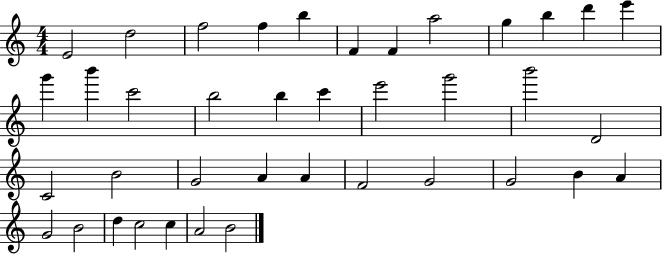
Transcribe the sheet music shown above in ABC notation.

X:1
T:
M:4/4
L:1/8
K:C
E4 d4 | f4 f2 b2 | F2 F2 a4 | g2 b2 d'2 e'2 |
g'2 b'2 c'4 | b4 b2 c'2 | e'4 g'4 | b'4 D4 |
C4 B4 | G4 A2 A2 | F4 G4 | G4 B2 A2 |
G4 B4 | d2 c4 c2 | A4 B4 |]